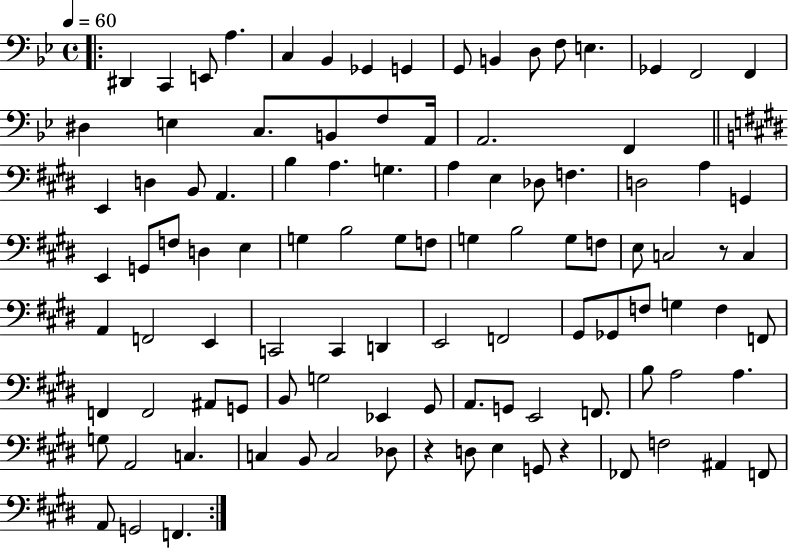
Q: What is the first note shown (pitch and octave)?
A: D#2